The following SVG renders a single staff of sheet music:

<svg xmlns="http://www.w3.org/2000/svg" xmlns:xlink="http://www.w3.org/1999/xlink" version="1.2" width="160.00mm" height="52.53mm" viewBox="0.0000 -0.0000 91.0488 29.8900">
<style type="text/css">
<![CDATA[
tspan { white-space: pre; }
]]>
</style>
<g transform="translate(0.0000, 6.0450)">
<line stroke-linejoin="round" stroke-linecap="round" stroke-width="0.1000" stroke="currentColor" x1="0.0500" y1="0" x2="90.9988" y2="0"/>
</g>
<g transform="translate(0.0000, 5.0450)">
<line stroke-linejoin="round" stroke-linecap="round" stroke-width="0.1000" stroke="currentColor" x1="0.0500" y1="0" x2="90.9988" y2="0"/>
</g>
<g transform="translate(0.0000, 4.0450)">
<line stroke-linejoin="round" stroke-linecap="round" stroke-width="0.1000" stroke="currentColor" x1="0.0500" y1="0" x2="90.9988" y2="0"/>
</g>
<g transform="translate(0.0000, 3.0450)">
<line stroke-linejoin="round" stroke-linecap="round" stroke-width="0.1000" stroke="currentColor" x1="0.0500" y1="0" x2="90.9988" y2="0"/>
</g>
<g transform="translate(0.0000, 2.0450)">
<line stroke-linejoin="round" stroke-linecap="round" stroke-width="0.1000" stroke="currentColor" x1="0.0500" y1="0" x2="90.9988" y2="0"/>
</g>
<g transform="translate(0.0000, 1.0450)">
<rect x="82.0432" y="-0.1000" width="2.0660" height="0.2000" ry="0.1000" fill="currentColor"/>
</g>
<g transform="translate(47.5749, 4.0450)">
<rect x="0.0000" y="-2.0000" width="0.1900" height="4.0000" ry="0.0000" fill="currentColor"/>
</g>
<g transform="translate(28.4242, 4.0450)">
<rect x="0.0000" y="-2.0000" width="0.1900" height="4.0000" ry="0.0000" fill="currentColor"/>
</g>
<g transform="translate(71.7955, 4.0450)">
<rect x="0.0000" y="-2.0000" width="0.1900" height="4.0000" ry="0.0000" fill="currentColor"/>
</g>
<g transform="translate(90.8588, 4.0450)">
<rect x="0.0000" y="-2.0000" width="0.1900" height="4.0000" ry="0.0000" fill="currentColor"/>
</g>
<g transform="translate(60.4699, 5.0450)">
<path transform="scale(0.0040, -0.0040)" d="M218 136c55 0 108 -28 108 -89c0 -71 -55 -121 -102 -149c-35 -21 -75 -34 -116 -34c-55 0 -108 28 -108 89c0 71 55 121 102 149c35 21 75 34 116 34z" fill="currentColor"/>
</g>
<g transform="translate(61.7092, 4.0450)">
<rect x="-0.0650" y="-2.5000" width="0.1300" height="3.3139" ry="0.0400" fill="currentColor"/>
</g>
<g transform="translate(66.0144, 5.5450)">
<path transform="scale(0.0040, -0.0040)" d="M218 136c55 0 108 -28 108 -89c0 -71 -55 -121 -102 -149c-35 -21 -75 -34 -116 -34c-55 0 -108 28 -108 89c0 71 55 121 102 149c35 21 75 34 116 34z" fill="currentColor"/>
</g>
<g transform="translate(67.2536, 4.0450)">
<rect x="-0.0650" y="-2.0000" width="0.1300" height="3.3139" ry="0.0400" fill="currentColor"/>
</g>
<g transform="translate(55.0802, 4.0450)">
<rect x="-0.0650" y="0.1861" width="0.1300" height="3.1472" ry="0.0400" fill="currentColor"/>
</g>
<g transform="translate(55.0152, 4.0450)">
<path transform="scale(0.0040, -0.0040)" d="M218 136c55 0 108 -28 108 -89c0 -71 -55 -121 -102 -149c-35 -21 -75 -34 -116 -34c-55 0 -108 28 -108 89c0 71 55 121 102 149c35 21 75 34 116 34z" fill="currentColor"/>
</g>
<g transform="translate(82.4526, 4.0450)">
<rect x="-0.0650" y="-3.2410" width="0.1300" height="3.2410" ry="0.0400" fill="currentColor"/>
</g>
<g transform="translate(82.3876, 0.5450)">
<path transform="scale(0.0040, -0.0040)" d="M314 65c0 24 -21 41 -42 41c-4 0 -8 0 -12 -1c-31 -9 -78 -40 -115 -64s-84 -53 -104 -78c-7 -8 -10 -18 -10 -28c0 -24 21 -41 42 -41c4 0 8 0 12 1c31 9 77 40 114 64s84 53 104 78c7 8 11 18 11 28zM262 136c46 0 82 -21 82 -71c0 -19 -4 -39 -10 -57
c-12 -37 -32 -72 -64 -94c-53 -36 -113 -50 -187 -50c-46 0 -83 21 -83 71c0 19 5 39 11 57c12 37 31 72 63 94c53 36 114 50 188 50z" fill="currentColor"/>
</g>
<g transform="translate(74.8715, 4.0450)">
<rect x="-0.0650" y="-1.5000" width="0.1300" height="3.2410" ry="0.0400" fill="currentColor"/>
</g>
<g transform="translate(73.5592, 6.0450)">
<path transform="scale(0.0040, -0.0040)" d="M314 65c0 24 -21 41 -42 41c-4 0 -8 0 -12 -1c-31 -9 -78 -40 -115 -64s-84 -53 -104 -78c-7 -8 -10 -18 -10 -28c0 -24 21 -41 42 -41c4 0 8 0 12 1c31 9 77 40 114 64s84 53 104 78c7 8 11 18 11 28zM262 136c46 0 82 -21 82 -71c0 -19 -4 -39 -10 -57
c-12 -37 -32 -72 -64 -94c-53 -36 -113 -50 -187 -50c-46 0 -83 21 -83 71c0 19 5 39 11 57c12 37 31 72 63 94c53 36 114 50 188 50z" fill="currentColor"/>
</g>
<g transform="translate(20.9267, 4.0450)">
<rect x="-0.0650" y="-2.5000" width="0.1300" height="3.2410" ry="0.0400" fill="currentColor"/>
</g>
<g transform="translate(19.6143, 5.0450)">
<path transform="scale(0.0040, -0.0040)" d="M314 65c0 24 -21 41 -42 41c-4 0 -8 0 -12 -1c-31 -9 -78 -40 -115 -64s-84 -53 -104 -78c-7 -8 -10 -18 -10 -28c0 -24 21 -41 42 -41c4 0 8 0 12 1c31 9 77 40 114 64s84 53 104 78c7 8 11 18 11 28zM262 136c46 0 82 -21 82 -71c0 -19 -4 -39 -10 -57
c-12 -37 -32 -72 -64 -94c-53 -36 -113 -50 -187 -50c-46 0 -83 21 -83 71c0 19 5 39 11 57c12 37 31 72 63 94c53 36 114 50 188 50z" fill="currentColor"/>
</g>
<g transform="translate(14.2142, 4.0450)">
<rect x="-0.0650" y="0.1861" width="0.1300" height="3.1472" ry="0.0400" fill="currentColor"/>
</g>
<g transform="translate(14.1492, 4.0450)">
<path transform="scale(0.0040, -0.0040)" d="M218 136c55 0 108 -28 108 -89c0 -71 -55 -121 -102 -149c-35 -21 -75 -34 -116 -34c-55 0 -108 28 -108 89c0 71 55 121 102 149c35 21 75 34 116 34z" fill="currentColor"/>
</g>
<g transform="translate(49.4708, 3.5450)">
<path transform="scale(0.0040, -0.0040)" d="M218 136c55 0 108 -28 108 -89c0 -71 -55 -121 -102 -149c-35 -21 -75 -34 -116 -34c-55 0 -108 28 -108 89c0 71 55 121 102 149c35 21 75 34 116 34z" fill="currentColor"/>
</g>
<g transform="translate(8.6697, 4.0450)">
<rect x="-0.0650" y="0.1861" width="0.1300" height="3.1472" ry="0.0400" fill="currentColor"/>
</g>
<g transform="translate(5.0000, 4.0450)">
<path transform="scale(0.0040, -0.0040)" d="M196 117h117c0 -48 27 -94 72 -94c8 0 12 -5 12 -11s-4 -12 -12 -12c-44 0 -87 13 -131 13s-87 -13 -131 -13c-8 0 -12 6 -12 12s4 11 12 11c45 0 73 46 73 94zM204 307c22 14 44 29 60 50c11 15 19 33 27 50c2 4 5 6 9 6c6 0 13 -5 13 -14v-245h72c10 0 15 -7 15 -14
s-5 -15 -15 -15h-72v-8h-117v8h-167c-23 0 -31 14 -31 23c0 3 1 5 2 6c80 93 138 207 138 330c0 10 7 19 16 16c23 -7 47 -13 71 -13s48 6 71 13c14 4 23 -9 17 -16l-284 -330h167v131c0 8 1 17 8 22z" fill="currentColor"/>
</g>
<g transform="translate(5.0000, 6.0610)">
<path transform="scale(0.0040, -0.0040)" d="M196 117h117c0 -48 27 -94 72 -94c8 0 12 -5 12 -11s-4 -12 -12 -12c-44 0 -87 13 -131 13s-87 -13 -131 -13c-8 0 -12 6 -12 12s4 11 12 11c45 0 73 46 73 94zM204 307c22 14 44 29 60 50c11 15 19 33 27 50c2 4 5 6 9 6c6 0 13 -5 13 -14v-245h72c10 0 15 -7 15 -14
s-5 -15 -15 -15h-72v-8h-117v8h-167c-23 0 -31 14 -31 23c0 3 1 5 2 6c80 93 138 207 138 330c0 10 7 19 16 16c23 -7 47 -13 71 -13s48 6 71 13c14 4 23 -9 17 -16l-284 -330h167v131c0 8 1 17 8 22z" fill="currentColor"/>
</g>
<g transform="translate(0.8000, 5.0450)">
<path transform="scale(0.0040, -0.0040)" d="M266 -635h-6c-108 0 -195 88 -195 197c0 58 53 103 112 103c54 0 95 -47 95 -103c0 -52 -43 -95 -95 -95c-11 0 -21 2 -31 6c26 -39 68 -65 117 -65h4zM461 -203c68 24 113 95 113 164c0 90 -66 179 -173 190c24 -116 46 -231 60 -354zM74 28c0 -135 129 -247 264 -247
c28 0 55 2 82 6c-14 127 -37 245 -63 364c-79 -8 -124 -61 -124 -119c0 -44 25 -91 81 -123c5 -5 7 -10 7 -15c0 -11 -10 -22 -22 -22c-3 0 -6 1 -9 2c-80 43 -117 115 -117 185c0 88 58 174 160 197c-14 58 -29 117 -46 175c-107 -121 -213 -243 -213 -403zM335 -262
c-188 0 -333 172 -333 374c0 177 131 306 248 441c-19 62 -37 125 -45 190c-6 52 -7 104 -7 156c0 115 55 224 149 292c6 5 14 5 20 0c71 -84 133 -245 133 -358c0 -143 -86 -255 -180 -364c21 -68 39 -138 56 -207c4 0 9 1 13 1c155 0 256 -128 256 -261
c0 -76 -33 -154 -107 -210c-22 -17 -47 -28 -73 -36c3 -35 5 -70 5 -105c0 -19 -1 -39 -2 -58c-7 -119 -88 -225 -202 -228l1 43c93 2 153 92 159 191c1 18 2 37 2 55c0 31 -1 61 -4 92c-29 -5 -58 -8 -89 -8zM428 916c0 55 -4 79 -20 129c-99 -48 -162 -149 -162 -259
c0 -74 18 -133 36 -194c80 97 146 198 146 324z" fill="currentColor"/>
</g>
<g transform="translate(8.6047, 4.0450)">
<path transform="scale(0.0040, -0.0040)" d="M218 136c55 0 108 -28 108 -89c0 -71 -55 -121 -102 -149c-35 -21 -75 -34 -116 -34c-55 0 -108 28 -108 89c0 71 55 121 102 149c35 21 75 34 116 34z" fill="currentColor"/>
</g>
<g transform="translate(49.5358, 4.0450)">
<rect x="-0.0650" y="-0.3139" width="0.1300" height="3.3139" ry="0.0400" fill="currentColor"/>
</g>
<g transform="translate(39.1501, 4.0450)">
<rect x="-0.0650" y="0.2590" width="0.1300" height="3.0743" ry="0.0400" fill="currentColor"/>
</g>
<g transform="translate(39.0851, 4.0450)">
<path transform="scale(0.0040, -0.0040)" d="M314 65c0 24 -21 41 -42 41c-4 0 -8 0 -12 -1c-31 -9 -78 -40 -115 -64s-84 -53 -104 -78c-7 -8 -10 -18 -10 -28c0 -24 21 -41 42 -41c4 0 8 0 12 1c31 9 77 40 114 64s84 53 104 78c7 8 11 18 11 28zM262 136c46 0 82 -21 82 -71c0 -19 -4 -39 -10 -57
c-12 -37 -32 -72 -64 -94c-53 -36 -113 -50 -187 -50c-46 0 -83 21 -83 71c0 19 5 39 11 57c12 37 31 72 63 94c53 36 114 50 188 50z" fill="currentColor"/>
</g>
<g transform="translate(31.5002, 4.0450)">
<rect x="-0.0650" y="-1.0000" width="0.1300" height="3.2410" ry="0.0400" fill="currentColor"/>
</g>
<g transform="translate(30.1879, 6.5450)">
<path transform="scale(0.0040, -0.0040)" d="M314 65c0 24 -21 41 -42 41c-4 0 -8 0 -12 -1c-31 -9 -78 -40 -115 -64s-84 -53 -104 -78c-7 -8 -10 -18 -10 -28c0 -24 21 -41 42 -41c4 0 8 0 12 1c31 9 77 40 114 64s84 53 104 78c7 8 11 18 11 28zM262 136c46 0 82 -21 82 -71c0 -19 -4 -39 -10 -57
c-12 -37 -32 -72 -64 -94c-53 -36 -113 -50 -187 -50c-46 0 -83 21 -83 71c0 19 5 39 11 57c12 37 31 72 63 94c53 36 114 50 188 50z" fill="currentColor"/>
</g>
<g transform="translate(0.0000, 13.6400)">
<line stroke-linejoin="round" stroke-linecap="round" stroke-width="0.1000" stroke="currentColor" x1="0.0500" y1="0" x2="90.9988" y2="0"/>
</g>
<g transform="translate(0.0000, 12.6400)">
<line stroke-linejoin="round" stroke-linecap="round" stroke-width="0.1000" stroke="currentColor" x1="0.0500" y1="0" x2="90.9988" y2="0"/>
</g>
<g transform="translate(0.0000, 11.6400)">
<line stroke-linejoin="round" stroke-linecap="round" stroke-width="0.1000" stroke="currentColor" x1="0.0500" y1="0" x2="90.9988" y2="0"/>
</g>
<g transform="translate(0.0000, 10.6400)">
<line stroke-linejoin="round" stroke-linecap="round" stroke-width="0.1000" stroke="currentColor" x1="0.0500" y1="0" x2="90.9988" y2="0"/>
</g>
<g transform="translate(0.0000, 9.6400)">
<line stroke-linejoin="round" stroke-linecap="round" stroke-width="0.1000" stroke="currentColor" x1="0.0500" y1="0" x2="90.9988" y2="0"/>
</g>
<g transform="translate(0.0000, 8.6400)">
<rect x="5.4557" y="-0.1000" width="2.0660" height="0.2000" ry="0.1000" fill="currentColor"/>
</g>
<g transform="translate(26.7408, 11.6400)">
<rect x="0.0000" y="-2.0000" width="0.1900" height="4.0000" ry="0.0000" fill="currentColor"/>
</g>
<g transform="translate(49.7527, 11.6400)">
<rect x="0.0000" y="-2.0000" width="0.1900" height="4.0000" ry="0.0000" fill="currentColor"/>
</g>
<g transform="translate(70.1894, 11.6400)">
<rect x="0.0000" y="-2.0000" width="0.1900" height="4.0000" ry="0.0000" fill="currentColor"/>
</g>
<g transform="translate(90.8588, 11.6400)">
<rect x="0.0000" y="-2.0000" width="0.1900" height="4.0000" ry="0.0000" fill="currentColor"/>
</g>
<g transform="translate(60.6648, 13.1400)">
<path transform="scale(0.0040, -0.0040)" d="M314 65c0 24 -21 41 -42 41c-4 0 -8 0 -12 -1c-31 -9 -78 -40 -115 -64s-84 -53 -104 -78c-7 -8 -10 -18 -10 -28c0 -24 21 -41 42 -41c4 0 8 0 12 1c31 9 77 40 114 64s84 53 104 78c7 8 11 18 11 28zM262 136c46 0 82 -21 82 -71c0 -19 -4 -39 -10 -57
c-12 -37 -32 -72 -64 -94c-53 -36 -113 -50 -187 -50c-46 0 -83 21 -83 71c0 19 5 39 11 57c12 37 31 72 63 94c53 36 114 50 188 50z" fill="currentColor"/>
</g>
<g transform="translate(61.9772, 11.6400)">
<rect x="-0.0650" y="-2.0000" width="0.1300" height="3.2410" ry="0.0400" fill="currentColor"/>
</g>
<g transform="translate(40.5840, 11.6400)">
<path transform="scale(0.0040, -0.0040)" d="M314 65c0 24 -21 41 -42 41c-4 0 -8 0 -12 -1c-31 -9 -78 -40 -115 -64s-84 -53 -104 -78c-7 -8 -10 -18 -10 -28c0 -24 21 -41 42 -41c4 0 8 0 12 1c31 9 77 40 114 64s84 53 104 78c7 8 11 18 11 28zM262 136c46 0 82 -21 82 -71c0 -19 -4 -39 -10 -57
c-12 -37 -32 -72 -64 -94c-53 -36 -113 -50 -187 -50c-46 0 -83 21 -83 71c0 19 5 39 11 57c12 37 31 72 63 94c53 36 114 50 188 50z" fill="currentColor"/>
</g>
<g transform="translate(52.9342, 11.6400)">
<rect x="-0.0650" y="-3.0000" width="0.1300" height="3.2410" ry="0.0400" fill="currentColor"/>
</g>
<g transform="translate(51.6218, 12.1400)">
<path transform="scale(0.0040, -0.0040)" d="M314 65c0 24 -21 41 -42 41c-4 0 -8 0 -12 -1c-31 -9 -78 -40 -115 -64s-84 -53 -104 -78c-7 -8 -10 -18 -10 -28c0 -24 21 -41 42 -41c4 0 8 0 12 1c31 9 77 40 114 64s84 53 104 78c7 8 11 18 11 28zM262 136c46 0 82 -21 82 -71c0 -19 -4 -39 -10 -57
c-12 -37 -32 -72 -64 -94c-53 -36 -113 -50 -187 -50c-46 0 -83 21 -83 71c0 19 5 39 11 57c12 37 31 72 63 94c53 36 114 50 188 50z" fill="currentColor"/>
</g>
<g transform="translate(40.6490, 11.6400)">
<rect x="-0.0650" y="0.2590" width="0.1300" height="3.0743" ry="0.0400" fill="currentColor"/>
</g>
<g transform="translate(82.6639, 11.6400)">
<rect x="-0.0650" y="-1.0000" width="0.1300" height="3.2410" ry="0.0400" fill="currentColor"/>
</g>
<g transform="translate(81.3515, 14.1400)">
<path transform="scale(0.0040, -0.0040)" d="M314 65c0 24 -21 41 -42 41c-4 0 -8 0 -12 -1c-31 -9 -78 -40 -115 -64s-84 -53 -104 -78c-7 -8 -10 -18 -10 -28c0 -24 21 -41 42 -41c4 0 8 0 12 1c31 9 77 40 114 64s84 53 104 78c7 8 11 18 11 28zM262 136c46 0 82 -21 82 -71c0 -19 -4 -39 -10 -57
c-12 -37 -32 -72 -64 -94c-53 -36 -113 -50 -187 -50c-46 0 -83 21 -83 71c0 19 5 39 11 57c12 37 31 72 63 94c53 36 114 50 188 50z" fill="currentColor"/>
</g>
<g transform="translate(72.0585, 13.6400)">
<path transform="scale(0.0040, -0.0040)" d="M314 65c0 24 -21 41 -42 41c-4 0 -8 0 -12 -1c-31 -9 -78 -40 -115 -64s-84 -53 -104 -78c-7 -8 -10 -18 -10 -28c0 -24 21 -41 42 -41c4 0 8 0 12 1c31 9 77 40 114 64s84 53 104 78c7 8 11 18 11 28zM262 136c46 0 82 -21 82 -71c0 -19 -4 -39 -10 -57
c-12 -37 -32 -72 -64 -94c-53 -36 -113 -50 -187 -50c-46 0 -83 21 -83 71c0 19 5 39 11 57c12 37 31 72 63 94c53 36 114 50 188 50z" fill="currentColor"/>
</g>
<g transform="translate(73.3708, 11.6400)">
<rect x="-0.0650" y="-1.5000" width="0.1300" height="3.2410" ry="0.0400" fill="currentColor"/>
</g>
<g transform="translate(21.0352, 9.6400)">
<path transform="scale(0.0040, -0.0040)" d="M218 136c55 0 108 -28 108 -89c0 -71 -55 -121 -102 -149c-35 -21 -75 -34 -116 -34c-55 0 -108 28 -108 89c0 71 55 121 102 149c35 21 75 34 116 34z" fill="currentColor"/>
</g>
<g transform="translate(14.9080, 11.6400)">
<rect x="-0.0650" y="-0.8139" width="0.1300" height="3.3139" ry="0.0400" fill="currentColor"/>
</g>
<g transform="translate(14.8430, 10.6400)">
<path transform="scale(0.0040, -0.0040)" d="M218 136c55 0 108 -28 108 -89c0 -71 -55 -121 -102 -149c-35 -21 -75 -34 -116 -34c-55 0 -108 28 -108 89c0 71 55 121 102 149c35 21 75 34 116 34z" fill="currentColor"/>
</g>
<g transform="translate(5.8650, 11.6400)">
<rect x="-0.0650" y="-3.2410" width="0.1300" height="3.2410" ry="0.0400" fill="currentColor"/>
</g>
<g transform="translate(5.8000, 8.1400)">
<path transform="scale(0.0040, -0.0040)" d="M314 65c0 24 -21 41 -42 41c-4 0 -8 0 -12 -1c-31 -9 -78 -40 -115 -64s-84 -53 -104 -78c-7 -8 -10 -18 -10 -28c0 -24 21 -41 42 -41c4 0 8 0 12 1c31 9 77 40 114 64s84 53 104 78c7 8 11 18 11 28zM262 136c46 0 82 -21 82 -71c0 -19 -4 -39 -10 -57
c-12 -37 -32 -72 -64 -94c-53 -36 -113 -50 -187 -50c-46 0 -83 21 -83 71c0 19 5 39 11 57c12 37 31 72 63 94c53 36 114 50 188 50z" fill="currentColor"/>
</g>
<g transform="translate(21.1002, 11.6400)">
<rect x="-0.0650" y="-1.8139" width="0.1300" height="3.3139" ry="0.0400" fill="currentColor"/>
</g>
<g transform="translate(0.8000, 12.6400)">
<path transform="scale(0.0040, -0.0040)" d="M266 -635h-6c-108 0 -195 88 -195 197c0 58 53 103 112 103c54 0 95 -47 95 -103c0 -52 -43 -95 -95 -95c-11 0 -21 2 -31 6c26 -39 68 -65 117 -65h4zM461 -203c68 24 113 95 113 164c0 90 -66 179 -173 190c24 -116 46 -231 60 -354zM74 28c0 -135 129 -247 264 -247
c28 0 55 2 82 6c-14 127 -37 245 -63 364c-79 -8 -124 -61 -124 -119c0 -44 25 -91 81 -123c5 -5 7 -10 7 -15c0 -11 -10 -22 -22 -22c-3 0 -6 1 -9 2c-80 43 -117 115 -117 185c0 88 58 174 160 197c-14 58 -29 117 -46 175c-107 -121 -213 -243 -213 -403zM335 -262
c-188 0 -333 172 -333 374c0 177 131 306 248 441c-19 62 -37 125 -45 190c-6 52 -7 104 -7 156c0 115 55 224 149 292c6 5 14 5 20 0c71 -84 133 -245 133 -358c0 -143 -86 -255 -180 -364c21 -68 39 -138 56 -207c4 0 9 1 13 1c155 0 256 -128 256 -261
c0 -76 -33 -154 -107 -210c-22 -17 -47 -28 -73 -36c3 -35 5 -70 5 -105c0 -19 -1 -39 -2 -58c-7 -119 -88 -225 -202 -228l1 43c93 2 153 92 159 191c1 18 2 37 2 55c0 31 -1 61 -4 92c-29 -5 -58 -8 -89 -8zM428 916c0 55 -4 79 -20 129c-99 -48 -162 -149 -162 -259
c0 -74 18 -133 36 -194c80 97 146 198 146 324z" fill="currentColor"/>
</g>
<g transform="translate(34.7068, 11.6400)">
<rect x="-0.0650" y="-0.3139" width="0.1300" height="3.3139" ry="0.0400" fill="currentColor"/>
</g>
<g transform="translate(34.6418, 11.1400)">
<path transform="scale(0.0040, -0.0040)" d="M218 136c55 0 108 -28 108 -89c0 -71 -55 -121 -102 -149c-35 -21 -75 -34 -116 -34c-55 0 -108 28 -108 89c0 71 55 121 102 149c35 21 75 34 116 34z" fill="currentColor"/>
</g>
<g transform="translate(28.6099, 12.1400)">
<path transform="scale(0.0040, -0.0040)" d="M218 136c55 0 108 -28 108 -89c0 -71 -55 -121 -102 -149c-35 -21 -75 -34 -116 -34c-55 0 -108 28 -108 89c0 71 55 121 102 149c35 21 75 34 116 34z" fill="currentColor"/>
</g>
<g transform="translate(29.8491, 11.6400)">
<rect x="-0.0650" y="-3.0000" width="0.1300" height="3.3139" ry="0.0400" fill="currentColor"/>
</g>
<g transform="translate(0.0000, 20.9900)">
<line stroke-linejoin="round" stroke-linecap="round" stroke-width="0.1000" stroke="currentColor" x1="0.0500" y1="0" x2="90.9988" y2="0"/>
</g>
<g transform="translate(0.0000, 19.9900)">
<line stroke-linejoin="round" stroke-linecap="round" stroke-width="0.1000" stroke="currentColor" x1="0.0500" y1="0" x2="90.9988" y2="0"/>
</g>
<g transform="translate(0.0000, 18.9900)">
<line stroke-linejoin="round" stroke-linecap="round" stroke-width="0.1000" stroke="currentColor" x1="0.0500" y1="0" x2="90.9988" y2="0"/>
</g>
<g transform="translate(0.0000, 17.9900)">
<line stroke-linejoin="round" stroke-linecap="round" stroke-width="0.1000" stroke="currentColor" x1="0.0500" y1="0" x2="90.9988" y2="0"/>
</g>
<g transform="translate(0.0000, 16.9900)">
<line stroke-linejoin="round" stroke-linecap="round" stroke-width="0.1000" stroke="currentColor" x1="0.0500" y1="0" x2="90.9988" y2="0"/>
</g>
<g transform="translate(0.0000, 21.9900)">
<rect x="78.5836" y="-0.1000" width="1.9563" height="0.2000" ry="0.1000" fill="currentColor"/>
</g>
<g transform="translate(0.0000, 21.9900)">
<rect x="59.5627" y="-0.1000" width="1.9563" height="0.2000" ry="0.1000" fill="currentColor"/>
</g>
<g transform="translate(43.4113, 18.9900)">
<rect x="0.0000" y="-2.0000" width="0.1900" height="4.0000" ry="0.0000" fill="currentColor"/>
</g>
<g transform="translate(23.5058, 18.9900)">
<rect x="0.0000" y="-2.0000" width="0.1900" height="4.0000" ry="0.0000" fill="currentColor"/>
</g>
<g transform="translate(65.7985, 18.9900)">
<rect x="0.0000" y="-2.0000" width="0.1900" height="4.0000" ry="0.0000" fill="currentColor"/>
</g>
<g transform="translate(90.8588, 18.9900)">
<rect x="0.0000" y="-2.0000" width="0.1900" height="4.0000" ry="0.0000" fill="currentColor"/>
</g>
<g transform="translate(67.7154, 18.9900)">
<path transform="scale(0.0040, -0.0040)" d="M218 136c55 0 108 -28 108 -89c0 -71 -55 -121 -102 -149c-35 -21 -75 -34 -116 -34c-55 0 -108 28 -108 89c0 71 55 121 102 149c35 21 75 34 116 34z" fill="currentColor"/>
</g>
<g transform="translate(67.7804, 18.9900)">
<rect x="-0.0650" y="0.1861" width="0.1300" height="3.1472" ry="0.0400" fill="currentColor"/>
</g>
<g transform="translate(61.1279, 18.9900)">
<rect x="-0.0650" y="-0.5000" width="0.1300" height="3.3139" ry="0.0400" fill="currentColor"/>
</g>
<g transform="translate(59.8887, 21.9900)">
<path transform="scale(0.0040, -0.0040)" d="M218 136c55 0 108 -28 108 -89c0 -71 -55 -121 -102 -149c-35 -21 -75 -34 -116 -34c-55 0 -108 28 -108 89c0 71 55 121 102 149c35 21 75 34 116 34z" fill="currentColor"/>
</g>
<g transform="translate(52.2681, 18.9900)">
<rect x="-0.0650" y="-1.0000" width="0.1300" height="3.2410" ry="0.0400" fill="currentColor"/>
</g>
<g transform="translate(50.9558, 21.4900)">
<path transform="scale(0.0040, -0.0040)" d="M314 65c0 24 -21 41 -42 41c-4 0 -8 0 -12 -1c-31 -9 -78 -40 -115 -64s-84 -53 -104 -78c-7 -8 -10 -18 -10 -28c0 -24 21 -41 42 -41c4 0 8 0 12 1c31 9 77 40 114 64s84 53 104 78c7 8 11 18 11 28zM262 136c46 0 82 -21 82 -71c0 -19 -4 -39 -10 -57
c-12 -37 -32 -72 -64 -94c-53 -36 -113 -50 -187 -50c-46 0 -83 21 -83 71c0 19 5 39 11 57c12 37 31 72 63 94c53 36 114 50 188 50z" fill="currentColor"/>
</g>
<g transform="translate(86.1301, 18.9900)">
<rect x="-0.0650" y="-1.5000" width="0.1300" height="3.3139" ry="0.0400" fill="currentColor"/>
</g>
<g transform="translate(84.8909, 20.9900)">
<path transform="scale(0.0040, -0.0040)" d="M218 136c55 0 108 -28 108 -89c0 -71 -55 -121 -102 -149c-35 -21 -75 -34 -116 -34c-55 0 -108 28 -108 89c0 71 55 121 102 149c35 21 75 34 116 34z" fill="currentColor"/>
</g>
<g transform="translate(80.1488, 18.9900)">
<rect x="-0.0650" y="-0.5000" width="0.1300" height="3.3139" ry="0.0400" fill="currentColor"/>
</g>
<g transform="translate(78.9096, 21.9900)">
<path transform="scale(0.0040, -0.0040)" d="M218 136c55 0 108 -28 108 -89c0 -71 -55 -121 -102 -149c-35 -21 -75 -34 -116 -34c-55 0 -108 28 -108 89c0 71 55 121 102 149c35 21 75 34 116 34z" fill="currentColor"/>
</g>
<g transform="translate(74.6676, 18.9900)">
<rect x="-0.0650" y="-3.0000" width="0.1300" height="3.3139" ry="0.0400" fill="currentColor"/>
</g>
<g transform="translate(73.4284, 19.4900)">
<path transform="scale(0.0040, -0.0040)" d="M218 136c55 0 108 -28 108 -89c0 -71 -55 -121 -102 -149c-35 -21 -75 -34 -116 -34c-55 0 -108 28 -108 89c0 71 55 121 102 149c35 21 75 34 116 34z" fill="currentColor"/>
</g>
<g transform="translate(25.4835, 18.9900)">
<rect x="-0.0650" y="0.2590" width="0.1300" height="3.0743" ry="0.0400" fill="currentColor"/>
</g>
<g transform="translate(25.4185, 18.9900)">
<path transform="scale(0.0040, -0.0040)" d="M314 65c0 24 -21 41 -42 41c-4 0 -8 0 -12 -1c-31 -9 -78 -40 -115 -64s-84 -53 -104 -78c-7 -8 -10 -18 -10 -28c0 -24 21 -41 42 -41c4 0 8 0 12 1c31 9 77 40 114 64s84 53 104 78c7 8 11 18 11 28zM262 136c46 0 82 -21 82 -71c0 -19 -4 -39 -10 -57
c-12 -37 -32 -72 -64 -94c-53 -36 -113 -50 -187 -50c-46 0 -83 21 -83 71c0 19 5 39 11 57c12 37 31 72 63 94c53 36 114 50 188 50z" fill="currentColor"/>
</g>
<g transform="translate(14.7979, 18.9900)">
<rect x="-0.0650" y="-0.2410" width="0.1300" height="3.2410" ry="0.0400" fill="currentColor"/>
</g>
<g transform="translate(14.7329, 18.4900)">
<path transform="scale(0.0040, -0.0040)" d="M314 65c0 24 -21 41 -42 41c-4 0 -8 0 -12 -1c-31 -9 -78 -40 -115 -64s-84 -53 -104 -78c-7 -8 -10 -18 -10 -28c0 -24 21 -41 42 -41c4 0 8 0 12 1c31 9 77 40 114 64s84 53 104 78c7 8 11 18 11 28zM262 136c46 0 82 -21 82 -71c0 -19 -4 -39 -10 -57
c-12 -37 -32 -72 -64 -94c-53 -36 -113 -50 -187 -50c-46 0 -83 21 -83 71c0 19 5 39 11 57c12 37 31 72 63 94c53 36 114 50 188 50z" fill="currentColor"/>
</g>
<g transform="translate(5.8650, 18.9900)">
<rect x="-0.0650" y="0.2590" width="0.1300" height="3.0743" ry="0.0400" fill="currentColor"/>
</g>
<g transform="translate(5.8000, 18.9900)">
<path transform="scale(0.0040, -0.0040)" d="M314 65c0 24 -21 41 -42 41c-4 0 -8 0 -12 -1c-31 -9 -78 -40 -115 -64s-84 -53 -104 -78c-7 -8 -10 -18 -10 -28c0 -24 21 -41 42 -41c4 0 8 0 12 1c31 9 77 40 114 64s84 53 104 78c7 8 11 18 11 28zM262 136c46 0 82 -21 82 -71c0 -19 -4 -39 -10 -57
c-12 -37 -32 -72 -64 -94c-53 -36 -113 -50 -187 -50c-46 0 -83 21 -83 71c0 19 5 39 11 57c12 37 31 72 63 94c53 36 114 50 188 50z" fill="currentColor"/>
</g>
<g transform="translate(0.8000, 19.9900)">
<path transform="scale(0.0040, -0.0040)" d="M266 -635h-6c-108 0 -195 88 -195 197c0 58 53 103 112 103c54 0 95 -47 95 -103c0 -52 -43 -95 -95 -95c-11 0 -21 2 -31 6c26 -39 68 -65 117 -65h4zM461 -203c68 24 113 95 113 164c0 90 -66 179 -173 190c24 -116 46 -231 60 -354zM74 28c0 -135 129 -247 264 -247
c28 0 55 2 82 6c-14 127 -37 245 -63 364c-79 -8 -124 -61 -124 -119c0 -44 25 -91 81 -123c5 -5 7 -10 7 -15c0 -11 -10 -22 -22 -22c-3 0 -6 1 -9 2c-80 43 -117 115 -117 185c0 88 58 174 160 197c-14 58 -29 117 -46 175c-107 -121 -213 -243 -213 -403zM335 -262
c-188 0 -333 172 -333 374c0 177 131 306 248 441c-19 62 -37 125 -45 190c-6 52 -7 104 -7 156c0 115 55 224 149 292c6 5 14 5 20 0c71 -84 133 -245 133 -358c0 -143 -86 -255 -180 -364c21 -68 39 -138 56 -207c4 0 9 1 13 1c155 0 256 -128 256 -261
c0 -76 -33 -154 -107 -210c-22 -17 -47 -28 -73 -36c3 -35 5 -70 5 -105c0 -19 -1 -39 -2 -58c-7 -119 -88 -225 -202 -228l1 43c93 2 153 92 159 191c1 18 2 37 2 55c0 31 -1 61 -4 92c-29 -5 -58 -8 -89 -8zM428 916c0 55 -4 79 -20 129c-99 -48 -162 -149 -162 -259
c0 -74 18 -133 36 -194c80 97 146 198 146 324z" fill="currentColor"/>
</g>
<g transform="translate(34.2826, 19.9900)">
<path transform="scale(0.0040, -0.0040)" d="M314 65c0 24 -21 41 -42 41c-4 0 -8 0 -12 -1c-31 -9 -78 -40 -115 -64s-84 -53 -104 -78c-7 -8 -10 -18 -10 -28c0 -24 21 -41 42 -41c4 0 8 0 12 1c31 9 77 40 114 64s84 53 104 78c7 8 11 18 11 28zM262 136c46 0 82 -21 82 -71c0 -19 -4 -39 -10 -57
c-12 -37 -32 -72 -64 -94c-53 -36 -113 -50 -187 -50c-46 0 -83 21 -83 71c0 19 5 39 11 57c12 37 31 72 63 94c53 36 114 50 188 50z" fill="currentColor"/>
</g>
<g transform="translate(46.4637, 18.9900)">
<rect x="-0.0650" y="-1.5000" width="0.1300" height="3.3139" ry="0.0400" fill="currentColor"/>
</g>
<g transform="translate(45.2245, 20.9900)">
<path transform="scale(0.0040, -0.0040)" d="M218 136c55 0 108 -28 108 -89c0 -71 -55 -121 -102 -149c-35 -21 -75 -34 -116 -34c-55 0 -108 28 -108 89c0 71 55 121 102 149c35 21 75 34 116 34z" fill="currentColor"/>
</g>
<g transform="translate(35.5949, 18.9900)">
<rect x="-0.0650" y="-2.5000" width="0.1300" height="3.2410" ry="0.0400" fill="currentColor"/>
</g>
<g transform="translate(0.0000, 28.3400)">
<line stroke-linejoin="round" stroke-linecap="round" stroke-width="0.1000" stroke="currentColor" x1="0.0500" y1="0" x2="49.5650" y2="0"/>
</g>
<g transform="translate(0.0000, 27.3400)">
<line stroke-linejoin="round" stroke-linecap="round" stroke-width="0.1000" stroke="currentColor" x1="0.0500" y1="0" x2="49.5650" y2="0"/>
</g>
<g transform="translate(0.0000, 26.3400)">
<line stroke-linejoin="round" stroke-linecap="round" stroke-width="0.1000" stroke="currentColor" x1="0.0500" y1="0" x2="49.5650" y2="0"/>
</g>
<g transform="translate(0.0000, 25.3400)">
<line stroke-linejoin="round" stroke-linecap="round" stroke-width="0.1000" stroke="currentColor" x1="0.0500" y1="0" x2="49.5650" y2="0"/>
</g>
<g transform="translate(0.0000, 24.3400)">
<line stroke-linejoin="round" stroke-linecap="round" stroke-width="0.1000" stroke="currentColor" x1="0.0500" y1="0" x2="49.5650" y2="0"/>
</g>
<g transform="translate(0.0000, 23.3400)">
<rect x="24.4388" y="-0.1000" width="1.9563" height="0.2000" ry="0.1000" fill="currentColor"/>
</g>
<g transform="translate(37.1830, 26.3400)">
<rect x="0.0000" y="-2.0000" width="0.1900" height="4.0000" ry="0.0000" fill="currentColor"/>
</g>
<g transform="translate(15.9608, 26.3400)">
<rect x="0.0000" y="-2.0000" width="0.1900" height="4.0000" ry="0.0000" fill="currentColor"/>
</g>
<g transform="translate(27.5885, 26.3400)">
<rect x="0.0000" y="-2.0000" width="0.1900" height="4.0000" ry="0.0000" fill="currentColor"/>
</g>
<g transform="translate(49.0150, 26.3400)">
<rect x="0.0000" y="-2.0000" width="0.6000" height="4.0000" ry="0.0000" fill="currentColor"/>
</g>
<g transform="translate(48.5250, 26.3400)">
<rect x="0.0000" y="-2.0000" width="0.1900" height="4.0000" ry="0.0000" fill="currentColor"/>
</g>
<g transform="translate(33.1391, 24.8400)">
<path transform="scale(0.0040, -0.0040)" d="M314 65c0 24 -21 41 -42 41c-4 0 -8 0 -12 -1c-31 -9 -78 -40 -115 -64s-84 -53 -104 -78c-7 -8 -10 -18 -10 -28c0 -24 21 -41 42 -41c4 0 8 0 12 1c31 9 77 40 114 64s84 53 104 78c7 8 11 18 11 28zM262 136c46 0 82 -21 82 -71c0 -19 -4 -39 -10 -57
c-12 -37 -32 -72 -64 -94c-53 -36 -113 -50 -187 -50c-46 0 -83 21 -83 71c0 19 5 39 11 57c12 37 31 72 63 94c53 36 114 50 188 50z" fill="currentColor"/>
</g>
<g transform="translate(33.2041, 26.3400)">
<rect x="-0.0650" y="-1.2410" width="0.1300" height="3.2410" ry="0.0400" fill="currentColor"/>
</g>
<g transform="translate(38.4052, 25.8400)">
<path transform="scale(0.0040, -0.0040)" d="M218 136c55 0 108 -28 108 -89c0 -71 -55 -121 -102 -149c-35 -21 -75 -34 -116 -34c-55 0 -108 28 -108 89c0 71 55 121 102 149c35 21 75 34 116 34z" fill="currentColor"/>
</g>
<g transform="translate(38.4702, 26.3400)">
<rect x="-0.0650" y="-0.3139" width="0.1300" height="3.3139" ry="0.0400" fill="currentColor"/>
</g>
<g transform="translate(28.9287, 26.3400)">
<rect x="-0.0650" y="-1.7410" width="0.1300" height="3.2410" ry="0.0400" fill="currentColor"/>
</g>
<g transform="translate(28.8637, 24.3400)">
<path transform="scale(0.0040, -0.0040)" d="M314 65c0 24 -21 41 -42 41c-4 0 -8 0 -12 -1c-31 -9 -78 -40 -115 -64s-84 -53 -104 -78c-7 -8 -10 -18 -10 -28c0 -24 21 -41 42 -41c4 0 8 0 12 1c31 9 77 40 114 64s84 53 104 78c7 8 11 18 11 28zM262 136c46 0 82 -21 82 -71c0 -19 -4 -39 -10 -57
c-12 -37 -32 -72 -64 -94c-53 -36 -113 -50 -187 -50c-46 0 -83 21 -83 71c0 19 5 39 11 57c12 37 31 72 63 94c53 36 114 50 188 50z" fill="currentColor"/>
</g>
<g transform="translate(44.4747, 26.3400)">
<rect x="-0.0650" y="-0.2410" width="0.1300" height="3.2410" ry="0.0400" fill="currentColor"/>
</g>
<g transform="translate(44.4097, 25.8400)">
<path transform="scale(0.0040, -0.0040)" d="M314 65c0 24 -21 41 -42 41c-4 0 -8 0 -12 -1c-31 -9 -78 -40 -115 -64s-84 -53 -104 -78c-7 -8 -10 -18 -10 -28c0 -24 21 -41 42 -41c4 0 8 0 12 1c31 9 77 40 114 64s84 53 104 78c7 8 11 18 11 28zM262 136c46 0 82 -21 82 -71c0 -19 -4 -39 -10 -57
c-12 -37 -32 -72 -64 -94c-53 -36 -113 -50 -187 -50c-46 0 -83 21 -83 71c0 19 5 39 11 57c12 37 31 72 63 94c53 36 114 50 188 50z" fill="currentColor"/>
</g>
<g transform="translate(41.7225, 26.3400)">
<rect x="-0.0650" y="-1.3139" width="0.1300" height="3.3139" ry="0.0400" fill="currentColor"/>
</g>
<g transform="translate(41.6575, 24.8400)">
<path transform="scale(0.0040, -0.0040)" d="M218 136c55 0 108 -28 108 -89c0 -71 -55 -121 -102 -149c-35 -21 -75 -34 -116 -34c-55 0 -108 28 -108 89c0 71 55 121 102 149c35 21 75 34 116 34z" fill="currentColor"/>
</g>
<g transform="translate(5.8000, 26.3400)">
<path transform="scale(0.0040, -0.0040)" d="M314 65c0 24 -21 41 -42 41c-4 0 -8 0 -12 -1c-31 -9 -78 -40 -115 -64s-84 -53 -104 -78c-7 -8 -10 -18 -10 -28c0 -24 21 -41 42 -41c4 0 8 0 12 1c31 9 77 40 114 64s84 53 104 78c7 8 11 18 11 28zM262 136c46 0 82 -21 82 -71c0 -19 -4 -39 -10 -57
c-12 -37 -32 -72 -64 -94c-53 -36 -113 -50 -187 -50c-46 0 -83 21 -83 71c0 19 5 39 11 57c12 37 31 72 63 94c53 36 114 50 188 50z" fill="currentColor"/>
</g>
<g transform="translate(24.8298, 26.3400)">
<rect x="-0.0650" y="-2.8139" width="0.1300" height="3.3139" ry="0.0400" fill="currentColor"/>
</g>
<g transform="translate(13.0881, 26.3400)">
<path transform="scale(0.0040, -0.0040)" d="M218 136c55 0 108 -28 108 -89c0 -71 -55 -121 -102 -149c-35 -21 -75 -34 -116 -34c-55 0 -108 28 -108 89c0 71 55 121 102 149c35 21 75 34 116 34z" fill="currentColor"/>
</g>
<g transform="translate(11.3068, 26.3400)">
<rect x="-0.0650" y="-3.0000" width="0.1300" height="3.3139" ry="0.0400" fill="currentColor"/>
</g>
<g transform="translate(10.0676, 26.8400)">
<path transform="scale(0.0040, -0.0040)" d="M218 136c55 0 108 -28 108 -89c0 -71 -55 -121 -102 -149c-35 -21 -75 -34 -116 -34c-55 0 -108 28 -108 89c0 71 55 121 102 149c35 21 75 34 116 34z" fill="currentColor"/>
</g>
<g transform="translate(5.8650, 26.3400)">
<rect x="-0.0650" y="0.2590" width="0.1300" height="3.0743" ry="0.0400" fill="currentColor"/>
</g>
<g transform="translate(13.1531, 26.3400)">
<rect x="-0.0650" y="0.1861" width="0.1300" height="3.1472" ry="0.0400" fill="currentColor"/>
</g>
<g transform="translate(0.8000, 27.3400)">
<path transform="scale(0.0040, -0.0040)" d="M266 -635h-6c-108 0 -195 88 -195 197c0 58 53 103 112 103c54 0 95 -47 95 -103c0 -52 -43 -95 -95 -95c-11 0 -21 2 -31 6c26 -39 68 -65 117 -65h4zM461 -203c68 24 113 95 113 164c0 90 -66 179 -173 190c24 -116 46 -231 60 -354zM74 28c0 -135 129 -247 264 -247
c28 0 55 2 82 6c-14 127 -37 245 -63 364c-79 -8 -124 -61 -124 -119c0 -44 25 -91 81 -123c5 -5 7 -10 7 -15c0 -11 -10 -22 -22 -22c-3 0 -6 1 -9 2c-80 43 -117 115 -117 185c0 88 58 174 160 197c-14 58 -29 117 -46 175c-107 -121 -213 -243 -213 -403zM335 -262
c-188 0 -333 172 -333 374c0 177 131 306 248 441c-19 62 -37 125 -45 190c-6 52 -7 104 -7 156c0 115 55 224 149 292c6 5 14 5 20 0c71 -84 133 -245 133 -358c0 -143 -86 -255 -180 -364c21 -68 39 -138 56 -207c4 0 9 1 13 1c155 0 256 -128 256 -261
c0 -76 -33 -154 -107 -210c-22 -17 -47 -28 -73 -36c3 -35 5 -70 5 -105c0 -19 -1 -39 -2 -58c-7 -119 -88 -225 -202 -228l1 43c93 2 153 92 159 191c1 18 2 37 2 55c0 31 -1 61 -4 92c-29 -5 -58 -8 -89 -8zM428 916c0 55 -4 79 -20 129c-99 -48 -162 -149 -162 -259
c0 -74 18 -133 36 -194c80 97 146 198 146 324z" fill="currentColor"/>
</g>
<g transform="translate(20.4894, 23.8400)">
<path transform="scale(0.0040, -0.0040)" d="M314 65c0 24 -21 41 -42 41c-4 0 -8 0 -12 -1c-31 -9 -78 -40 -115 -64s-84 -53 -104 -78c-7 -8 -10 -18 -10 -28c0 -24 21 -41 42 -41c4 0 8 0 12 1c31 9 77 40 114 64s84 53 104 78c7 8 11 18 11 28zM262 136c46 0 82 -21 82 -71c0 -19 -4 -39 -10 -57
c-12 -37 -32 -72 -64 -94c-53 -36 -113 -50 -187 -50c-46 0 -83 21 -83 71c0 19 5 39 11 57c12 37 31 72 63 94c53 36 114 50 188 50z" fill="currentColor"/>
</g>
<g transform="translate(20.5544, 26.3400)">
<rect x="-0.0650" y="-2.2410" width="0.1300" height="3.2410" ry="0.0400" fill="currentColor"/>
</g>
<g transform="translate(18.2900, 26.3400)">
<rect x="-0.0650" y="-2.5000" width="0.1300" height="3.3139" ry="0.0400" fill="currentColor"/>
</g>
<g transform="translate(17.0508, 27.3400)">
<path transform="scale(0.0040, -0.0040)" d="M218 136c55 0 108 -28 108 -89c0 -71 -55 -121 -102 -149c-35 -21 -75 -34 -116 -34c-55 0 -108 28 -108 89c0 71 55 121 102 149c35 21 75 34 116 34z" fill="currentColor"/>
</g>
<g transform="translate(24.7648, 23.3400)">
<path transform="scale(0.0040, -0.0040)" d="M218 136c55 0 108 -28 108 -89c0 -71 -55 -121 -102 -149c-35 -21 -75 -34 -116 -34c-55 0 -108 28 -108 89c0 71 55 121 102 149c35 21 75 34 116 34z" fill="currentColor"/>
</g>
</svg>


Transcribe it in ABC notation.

X:1
T:
M:4/4
L:1/8
K:C
B2 B2 G4 | D4 B4 | c2 B2 G2 F2 | E4 b4 |
b4 d2 f2 | A2 c2 B4 | A4 F4 | E4 D4 |
B4 c4 | B4 G4 | E2 D4 C2 | B2 A2 C2 E2 |
B4 A2 B2 | G2 g4 a2 | f4 e4 | c2 e2 c4 |]